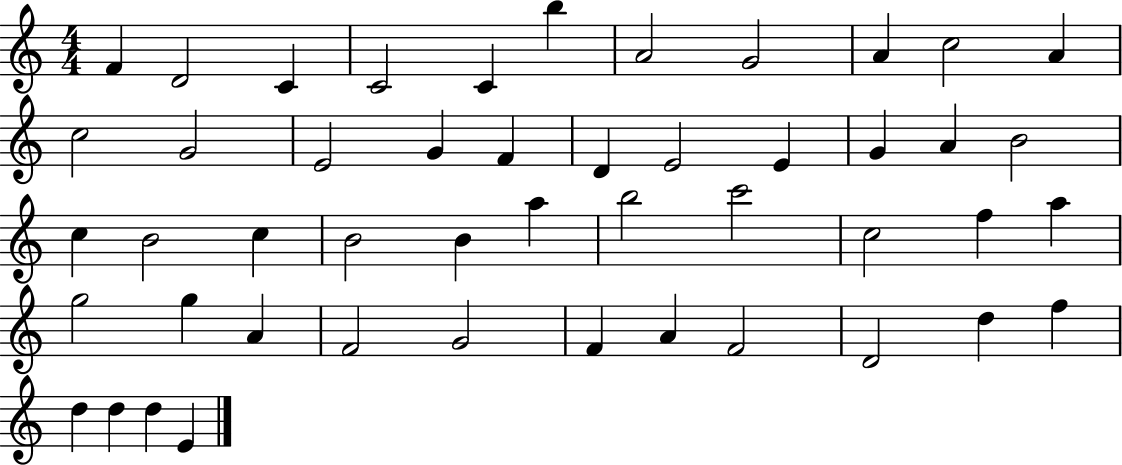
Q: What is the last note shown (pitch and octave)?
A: E4